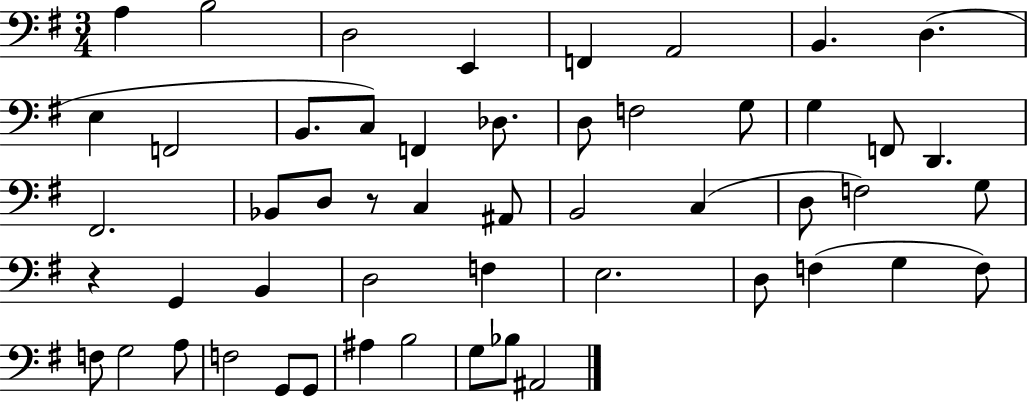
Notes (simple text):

A3/q B3/h D3/h E2/q F2/q A2/h B2/q. D3/q. E3/q F2/h B2/e. C3/e F2/q Db3/e. D3/e F3/h G3/e G3/q F2/e D2/q. F#2/h. Bb2/e D3/e R/e C3/q A#2/e B2/h C3/q D3/e F3/h G3/e R/q G2/q B2/q D3/h F3/q E3/h. D3/e F3/q G3/q F3/e F3/e G3/h A3/e F3/h G2/e G2/e A#3/q B3/h G3/e Bb3/e A#2/h